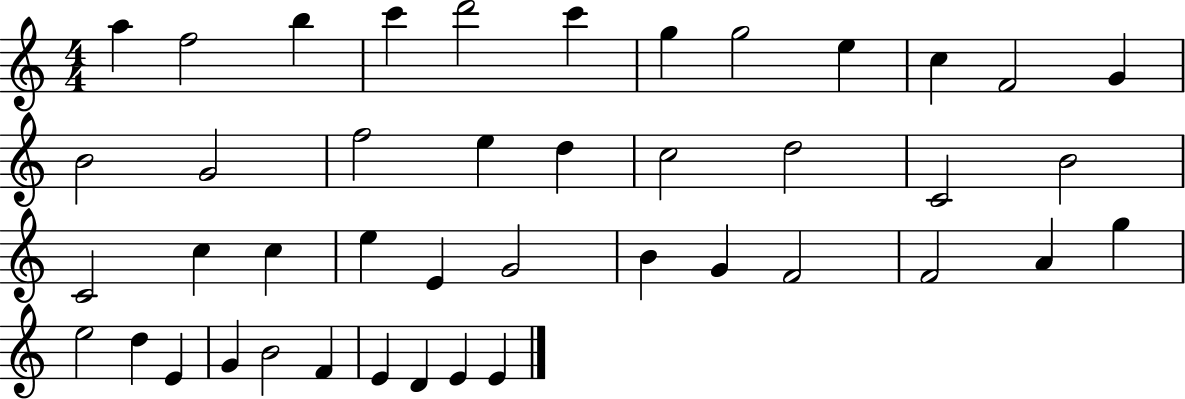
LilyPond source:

{
  \clef treble
  \numericTimeSignature
  \time 4/4
  \key c \major
  a''4 f''2 b''4 | c'''4 d'''2 c'''4 | g''4 g''2 e''4 | c''4 f'2 g'4 | \break b'2 g'2 | f''2 e''4 d''4 | c''2 d''2 | c'2 b'2 | \break c'2 c''4 c''4 | e''4 e'4 g'2 | b'4 g'4 f'2 | f'2 a'4 g''4 | \break e''2 d''4 e'4 | g'4 b'2 f'4 | e'4 d'4 e'4 e'4 | \bar "|."
}